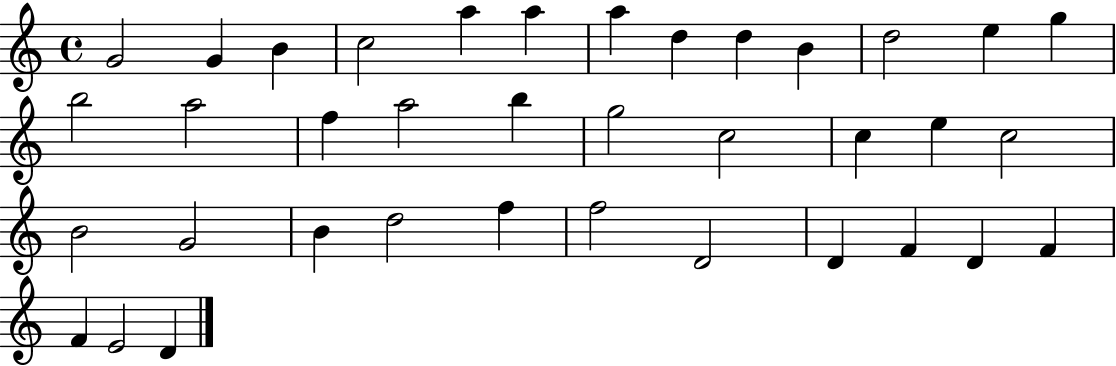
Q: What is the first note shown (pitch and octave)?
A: G4